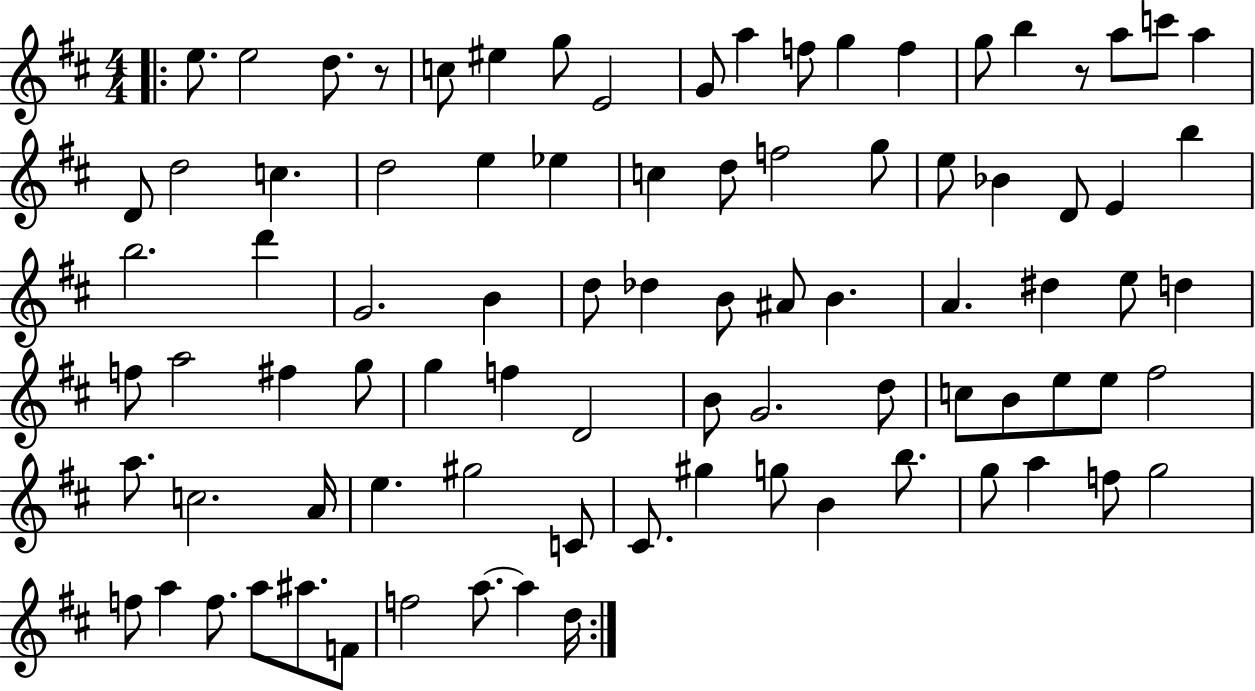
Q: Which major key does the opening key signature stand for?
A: D major